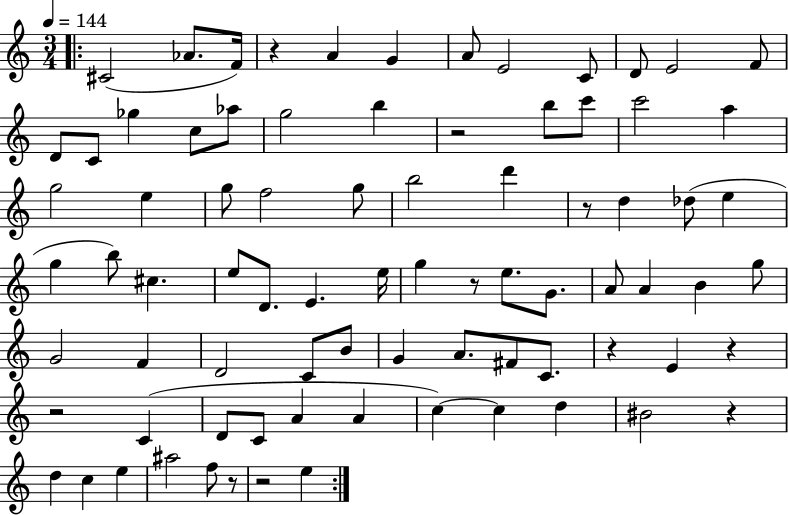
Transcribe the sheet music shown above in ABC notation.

X:1
T:
M:3/4
L:1/8
Q:1/4=144
K:C
|: (^C4 _A3/2 F/2) | z2 A2 G2 | A E4 C | D E4 F |
D C _g2 c _a | g4 b2 | z4 b c' | c'4 a2 |
g4 e2 | g f4 g | b4 d'2 | z d2 (_d e2 |
g2 b) ^c3 | e D3/2 E3 e/2 | g2 z e3/2 G3/2 | A A2 B2 g |
G4 F2 | D4 C B | G2 A3/2 ^F C3/2 | z2 E2 z2 |
z4 (C2 | D C A2 A2 | c2-) c2 d2 | ^B4 z2 |
d2 c2 e2 | ^a4 f z | z4 e2 :|